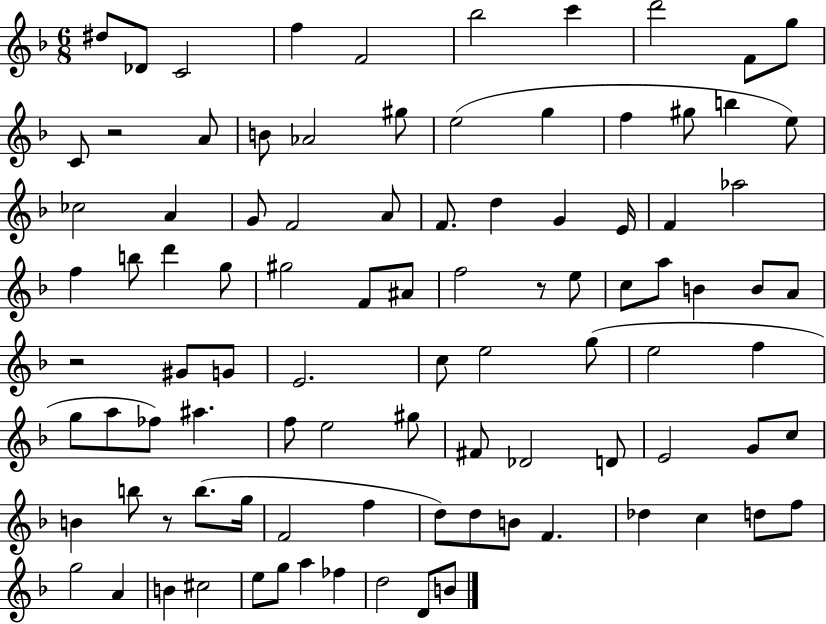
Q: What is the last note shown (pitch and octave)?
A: B4